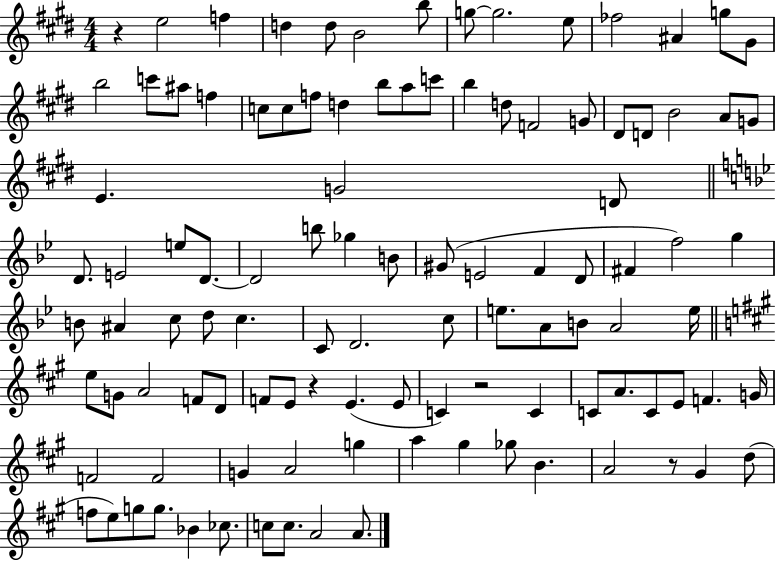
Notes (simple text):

R/q E5/h F5/q D5/q D5/e B4/h B5/e G5/e G5/h. E5/e Fb5/h A#4/q G5/e G#4/e B5/h C6/e A#5/e F5/q C5/e C5/e F5/e D5/q B5/e A5/e C6/e B5/q D5/e F4/h G4/e D#4/e D4/e B4/h A4/e G4/e E4/q. G4/h D4/e D4/e. E4/h E5/e D4/e. D4/h B5/e Gb5/q B4/e G#4/e E4/h F4/q D4/e F#4/q F5/h G5/q B4/e A#4/q C5/e D5/e C5/q. C4/e D4/h. C5/e E5/e. A4/e B4/e A4/h E5/s E5/e G4/e A4/h F4/e D4/e F4/e E4/e R/q E4/q. E4/e C4/q R/h C4/q C4/e A4/e. C4/e E4/e F4/q. G4/s F4/h F4/h G4/q A4/h G5/q A5/q G#5/q Gb5/e B4/q. A4/h R/e G#4/q D5/e F5/e E5/e G5/e G5/e. Bb4/q Cb5/e. C5/e C5/e. A4/h A4/e.